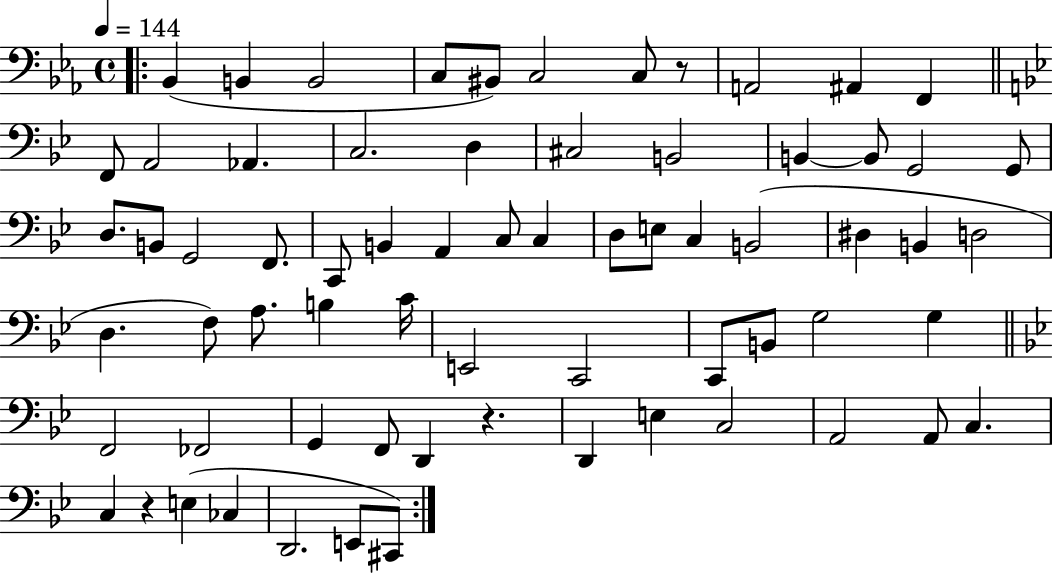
Bb2/q B2/q B2/h C3/e B#2/e C3/h C3/e R/e A2/h A#2/q F2/q F2/e A2/h Ab2/q. C3/h. D3/q C#3/h B2/h B2/q B2/e G2/h G2/e D3/e. B2/e G2/h F2/e. C2/e B2/q A2/q C3/e C3/q D3/e E3/e C3/q B2/h D#3/q B2/q D3/h D3/q. F3/e A3/e. B3/q C4/s E2/h C2/h C2/e B2/e G3/h G3/q F2/h Fb2/h G2/q F2/e D2/q R/q. D2/q E3/q C3/h A2/h A2/e C3/q. C3/q R/q E3/q Cb3/q D2/h. E2/e C#2/e